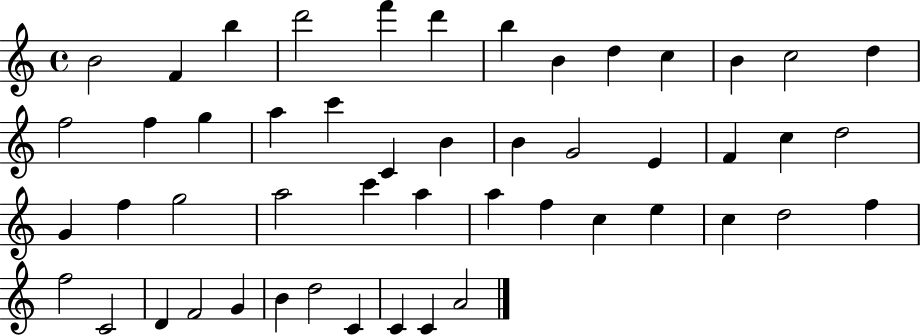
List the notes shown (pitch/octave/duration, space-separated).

B4/h F4/q B5/q D6/h F6/q D6/q B5/q B4/q D5/q C5/q B4/q C5/h D5/q F5/h F5/q G5/q A5/q C6/q C4/q B4/q B4/q G4/h E4/q F4/q C5/q D5/h G4/q F5/q G5/h A5/h C6/q A5/q A5/q F5/q C5/q E5/q C5/q D5/h F5/q F5/h C4/h D4/q F4/h G4/q B4/q D5/h C4/q C4/q C4/q A4/h